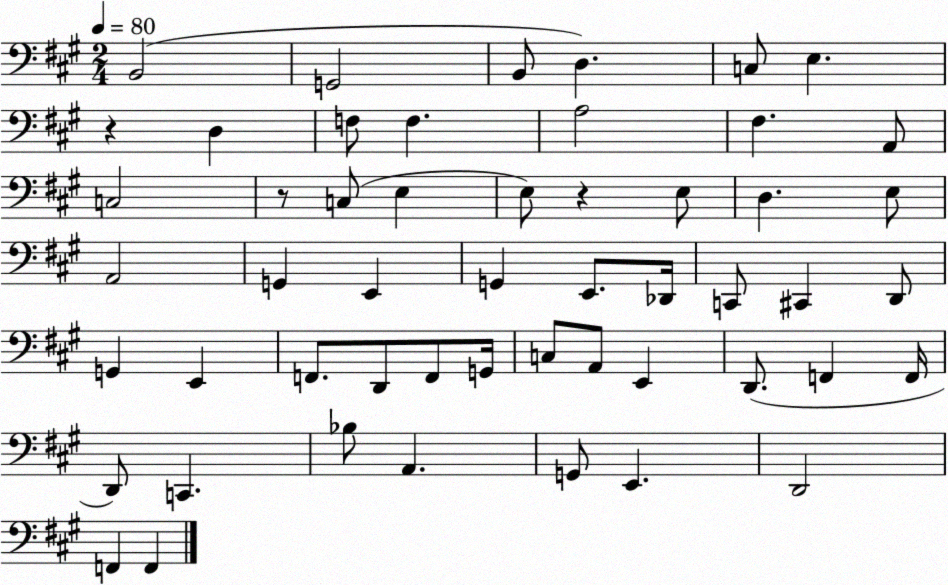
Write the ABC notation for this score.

X:1
T:
M:2/4
L:1/8
Q:1/4=80
K:A clef=bass
(B,,4 | =G,,4 | B,, D,3) | =C, E,3 |
z2 D,2 | =F, =F,3 | A,4 | F,3 A,, |
=C,4 | z (=C, E,2 | E,) z2 E, | D,3 E, |
A,,4 | =G,,2 E,,2 | =G,,2 E,,3/2 _D,,/2 | =C,, ^C,,2 D,, |
=G,,2 E,,2 | =F,,3/2 D,, =F,, =G,,/2 | =C, A,, E,,2 | (D,,3/2 =F,,2 =F,,/2 |
D,,) =C,,3 | _B, A,,3 | =G,, E,,3 | D,,4 |
=F,,2 =F,,2 |]